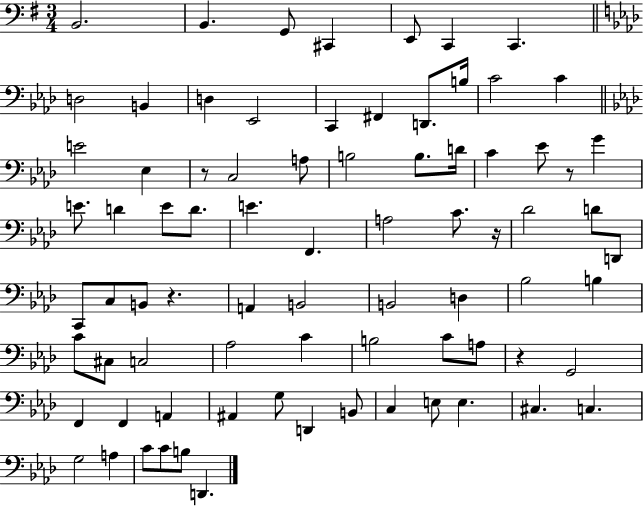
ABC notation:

X:1
T:
M:3/4
L:1/8
K:G clef=bass
B,,6 | B,,3 G,, ^C,,2 | E,, C,,2 C,,3 ||
K:Ab clef=bass
=D,4 =B,,2 | =D,2 E,,4 | C,,2 ^F,,2 =D,,3/2 =B,/2 | C4 C2 ||
K:Fm clef=bass
=E4 _E,2 | z C,4 =A, | =B,4 =B,3/2 =D/2 | C2 E z G2 |
=E3/2 =D2 =E =D3/2 | =E3 F,,3 | =A,4 C3/2 z/2 | D4 =D =D,, |
C,, C, =B,, z3 | =A,,2 =B,,4 | =B,,4 =D,2 | B,4 =B,2 |
C ^C, =C,4 | A,4 C2 | =B,4 C =A, | z2 G,,4 |
F,,2 F,,2 =A,,2 | ^A,,2 G, =D,,2 =B,, | C,2 =E, =E,3 | ^C,3 =C,3 |
G,4 =A,2 | C C =B, =D,,3 |]